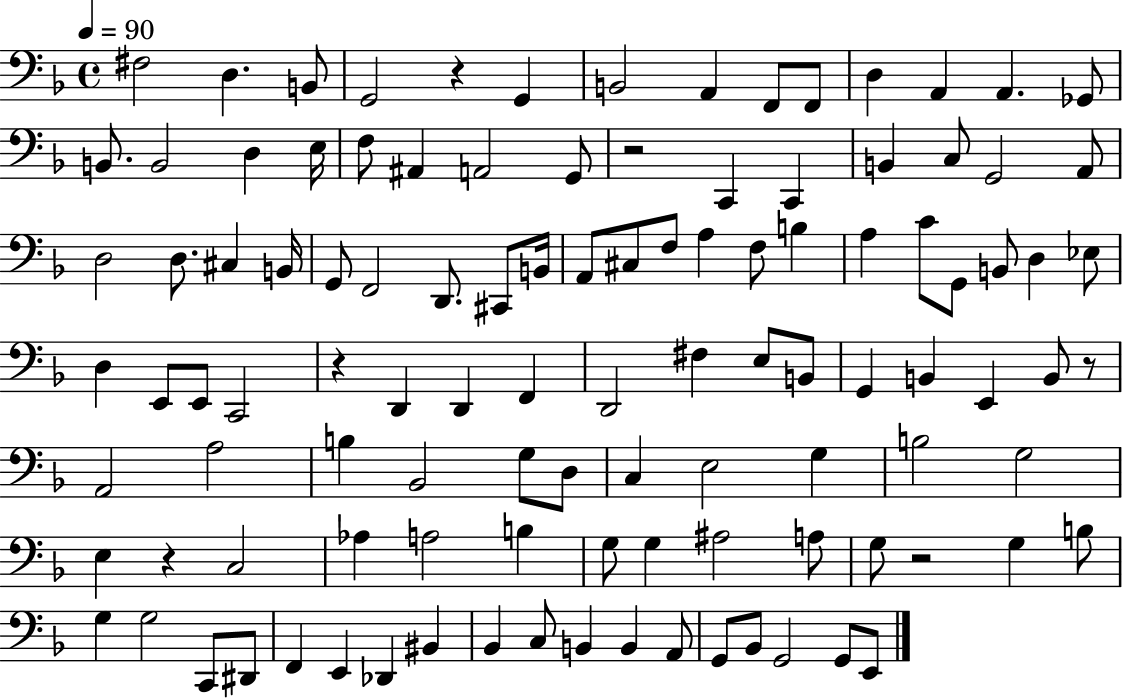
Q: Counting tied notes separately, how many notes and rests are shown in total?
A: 110